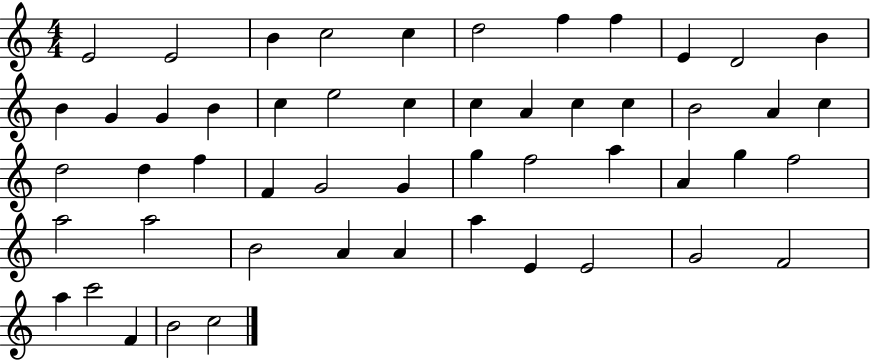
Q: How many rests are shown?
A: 0